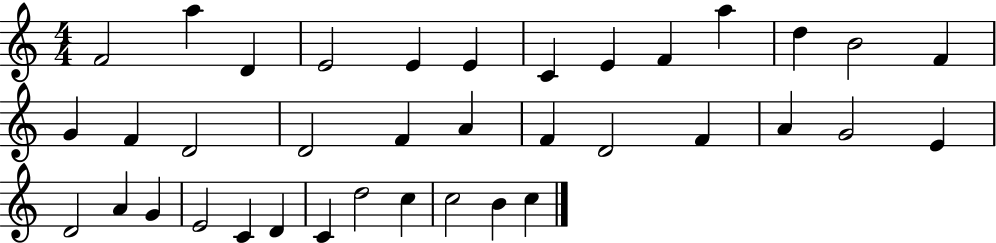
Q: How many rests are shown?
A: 0